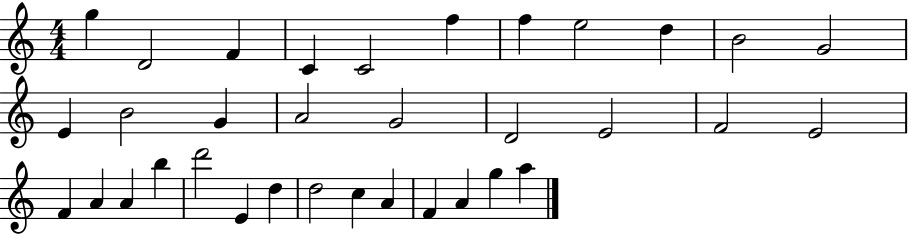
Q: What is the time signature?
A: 4/4